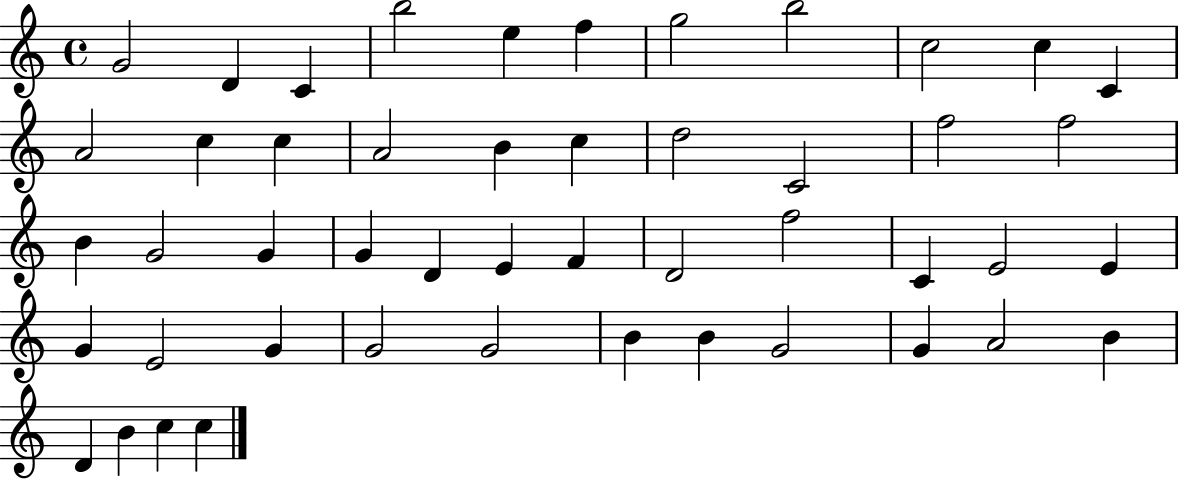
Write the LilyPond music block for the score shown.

{
  \clef treble
  \time 4/4
  \defaultTimeSignature
  \key c \major
  g'2 d'4 c'4 | b''2 e''4 f''4 | g''2 b''2 | c''2 c''4 c'4 | \break a'2 c''4 c''4 | a'2 b'4 c''4 | d''2 c'2 | f''2 f''2 | \break b'4 g'2 g'4 | g'4 d'4 e'4 f'4 | d'2 f''2 | c'4 e'2 e'4 | \break g'4 e'2 g'4 | g'2 g'2 | b'4 b'4 g'2 | g'4 a'2 b'4 | \break d'4 b'4 c''4 c''4 | \bar "|."
}